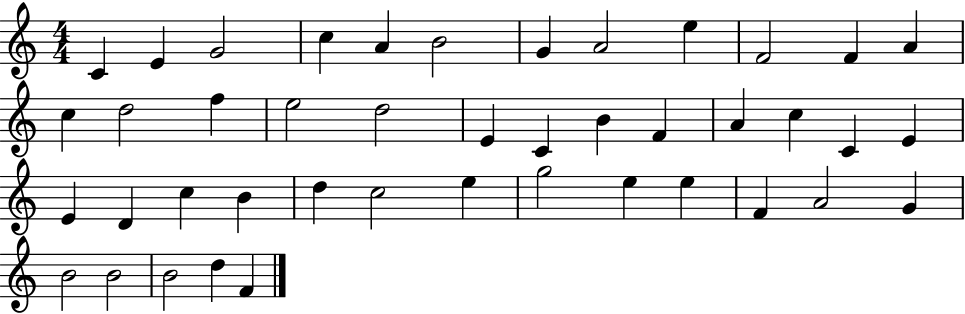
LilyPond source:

{
  \clef treble
  \numericTimeSignature
  \time 4/4
  \key c \major
  c'4 e'4 g'2 | c''4 a'4 b'2 | g'4 a'2 e''4 | f'2 f'4 a'4 | \break c''4 d''2 f''4 | e''2 d''2 | e'4 c'4 b'4 f'4 | a'4 c''4 c'4 e'4 | \break e'4 d'4 c''4 b'4 | d''4 c''2 e''4 | g''2 e''4 e''4 | f'4 a'2 g'4 | \break b'2 b'2 | b'2 d''4 f'4 | \bar "|."
}